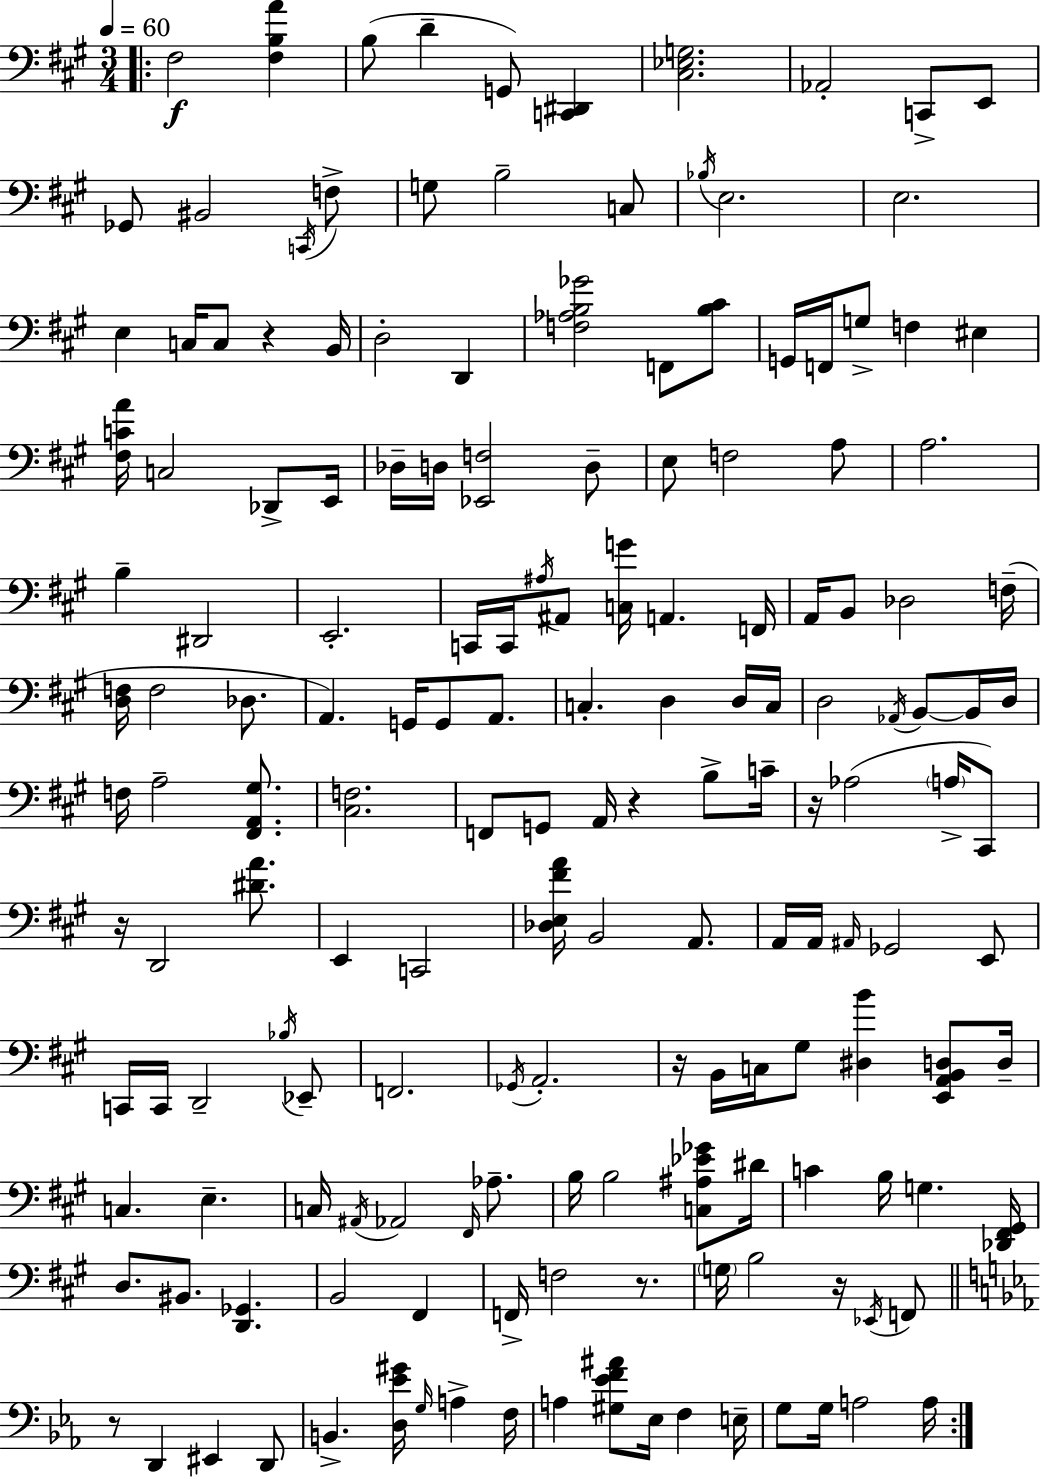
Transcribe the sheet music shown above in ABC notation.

X:1
T:
M:3/4
L:1/8
Q:1/4=60
K:A clef=bass
|: !f!F,4 [F,B,A]2 | (B, !tenuto!D2 =G,,) [=C,,^D,,]2 | [C,_E,=G,]6 | ._A,,4 !accent!=C,, E,, |
_G,, ^B,,4 {/=C,,/2} !accent!=F, | =G, !tenuto!B,4 =C, | {/_B,/2} E,6 | E,6 |
E,2 =C,/2 =C, z2 B,,/2 | .D,4 D,,2 | [=F,_A,B,_G]4 =F,, [B,C] | =G,,/2 =F,,/2 !accent!=G, =F,2 ^E,2 |
[F,=CA]/2 =C,4 !accent!_D,, E,,/2 | !tenuto!_D,/2 =D,/2 [_E,,=F,]4 !tenuto!=D, | E, =F,4 A, | A,6 |
!tenuto!B,2 ^D,,4 | .E,,6 | =C,,/2 =C,,/2 {/^A,/2} ^A,, [=C,=G]/2 =A,,3 =F,,/2 | A,,/2 B,, _D,4 (!tenuto!=F,/2 |
[D,=F,]/2 =F,4 _D,3/2 | A,,3) =G,,/2 =G,, A,,3/2 | .=C,3 D,2 D,/2 =C,/2 | D,4 {/_A,,/2} B,,- B,,/2 D,/2 |
=F,/2 !tenuto!A,4 [^F,,A,,G,]3/2 | [C,=F,]6 | =F,, =G,, A,,/2 z2 !accent!B, !tenuto!=C/2 | z/2 (_A,4 !accent!=A,/2 C,,) |
z/2 D,,4 [^DA]3/2 | E,,2 =C,,4 | [_D,E,FA]/2 B,,4 A,,3/2 | A,,/2 A,,/2 {^A,,/2} _G,,4 E,, |
=C,,/2 =C,,/2 !tenuto!D,,4 {/_B,/2} !tenuto!_E,, | =F,,6 | {/_G,,/2} .A,,6 | z/2 B,,/2 =C,/2 G, [^D,B]2 [E,,A,,B,,=D,] !tenuto!=D,/2 |
=C,3 !tenuto!E,3 | =C,/2 {/^A,,/2} _A,,4 {F,,/2} !tenuto!_A,3/2 | B,/2 B,4 [=C,^A,_E_G] ^D/2 | =C2 B,/2 =G,3 [_D,,F,,^G,,]/2 |
D,3/2 ^B,,3/2 [D,,_G,,]3 | B,,4 F,,2 | !accent!=F,,/2 =F,4 z3/2 | =G,/2 B,4 z/2 {/_E,,/2} =F,, ||
K:Eb clef=bass
z D,,2 ^E,,2 D,, | !accent!=B,,3 [D,E^G]/2 {=G,/2} !accent!=A,2 F,/2 | =A,2 [^G,EF^A] E,/2 F,2 !tenuto!=E,/2 | G, G,/2 =A,4 =A,/2 :|